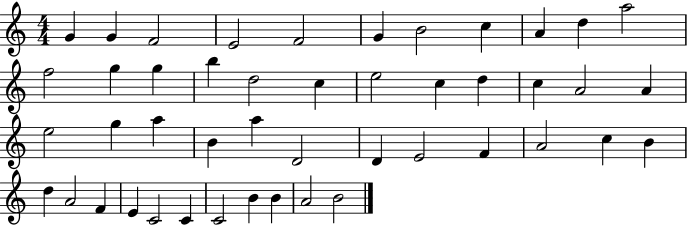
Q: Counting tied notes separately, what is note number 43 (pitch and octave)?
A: B4